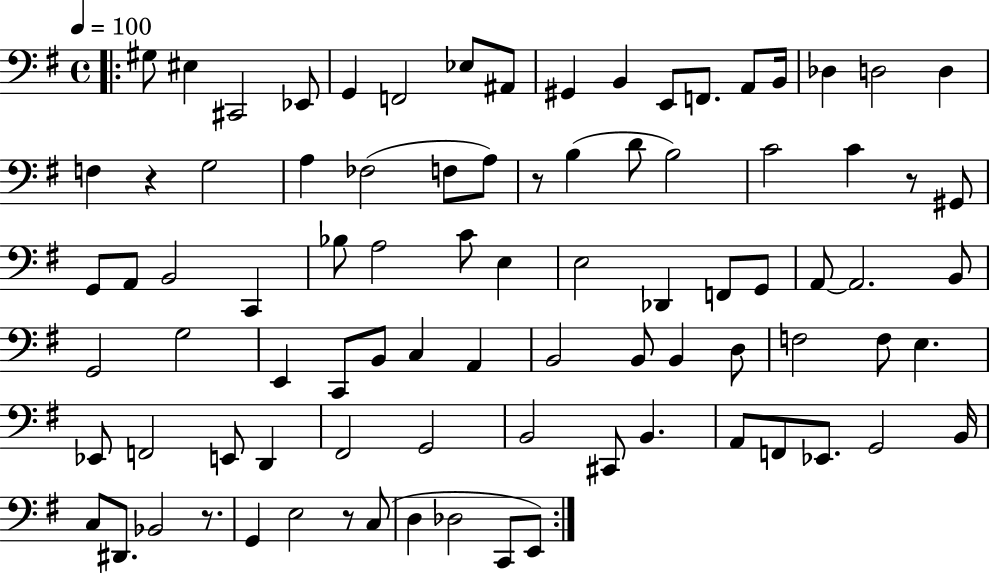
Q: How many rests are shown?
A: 5